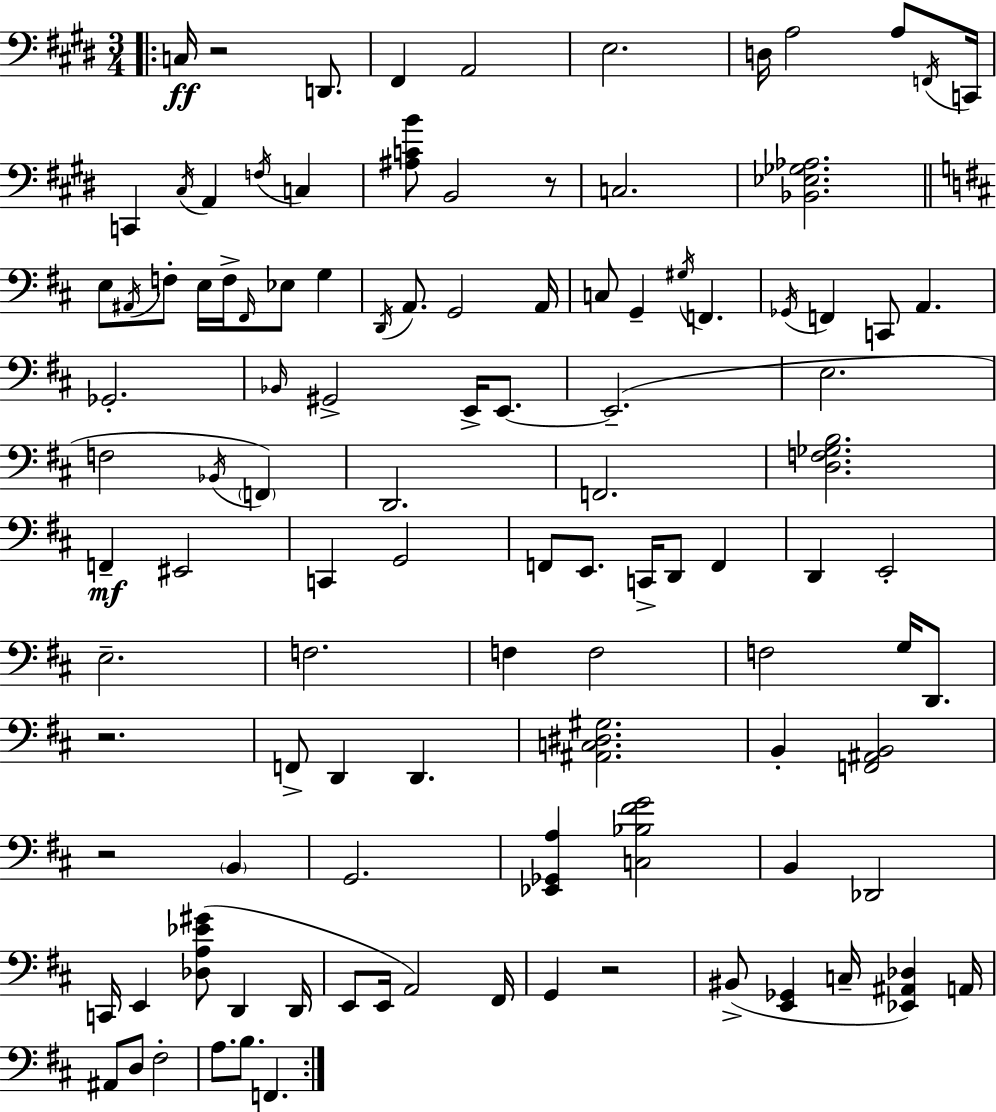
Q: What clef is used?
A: bass